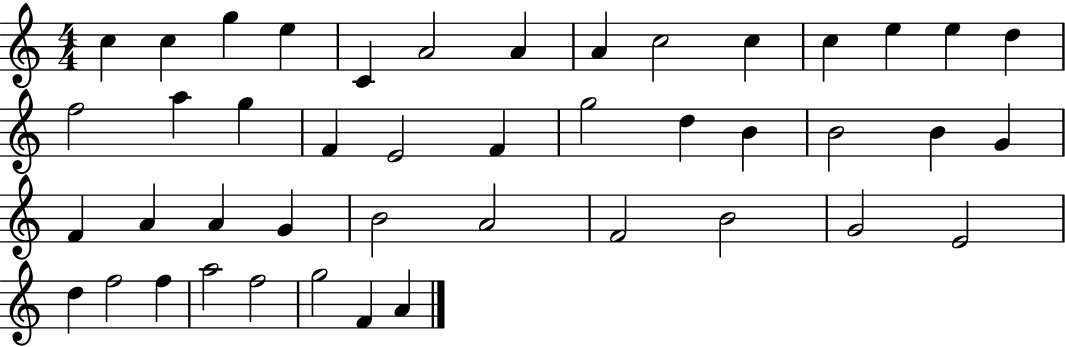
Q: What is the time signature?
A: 4/4